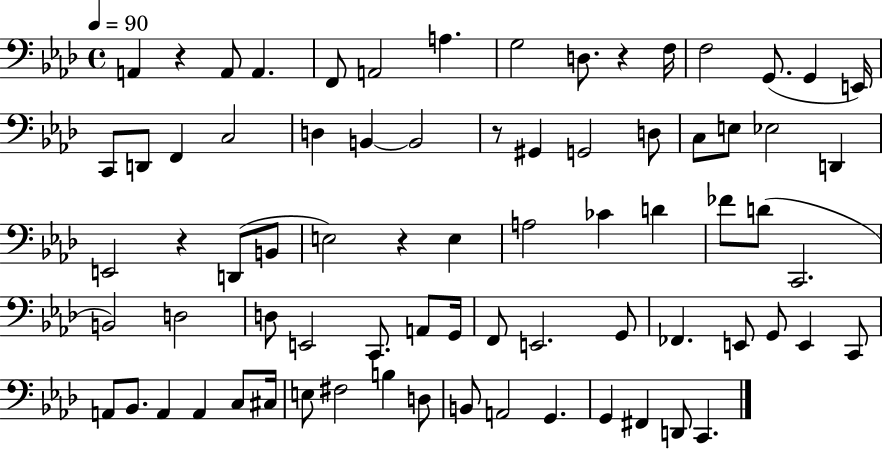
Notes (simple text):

A2/q R/q A2/e A2/q. F2/e A2/h A3/q. G3/h D3/e. R/q F3/s F3/h G2/e. G2/q E2/s C2/e D2/e F2/q C3/h D3/q B2/q B2/h R/e G#2/q G2/h D3/e C3/e E3/e Eb3/h D2/q E2/h R/q D2/e B2/e E3/h R/q E3/q A3/h Cb4/q D4/q Fb4/e D4/e C2/h. B2/h D3/h D3/e E2/h C2/e. A2/e G2/s F2/e E2/h. G2/e Fb2/q. E2/e G2/e E2/q C2/e A2/e Bb2/e. A2/q A2/q C3/e C#3/s E3/e F#3/h B3/q D3/e B2/e A2/h G2/q. G2/q F#2/q D2/e C2/q.